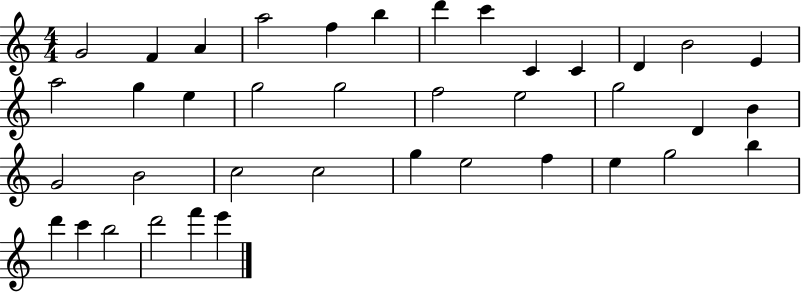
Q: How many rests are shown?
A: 0